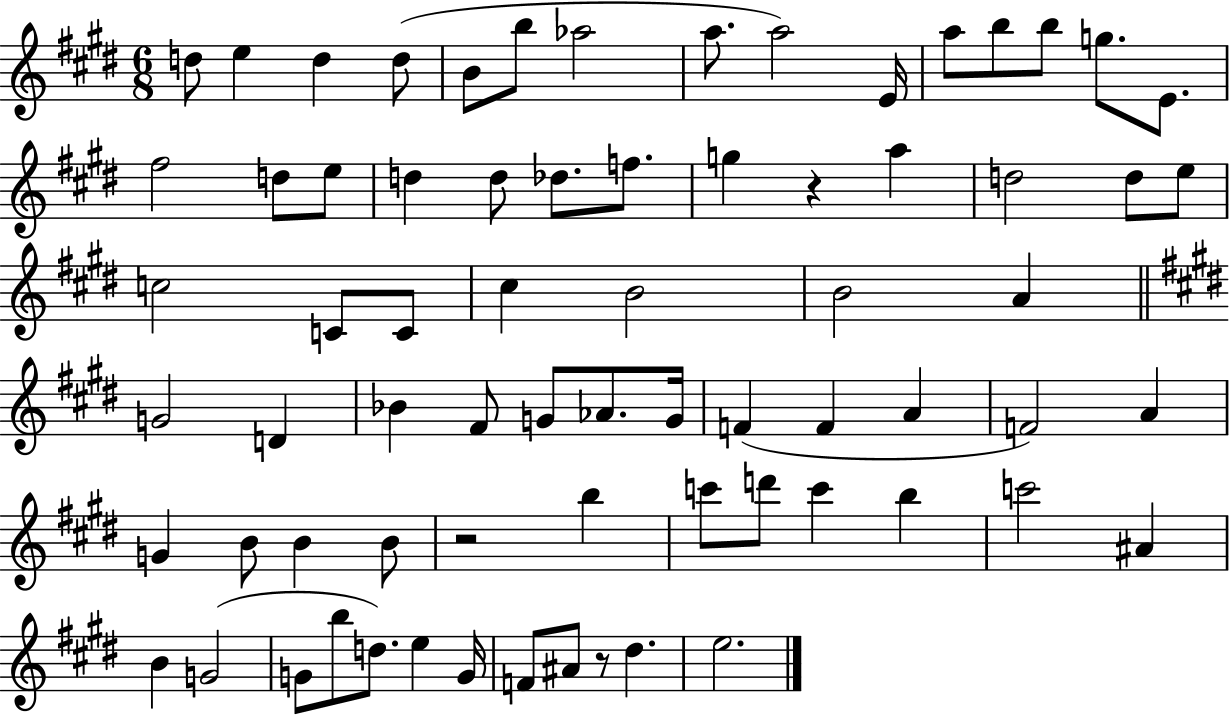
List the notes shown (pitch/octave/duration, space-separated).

D5/e E5/q D5/q D5/e B4/e B5/e Ab5/h A5/e. A5/h E4/s A5/e B5/e B5/e G5/e. E4/e. F#5/h D5/e E5/e D5/q D5/e Db5/e. F5/e. G5/q R/q A5/q D5/h D5/e E5/e C5/h C4/e C4/e C#5/q B4/h B4/h A4/q G4/h D4/q Bb4/q F#4/e G4/e Ab4/e. G4/s F4/q F4/q A4/q F4/h A4/q G4/q B4/e B4/q B4/e R/h B5/q C6/e D6/e C6/q B5/q C6/h A#4/q B4/q G4/h G4/e B5/e D5/e. E5/q G4/s F4/e A#4/e R/e D#5/q. E5/h.